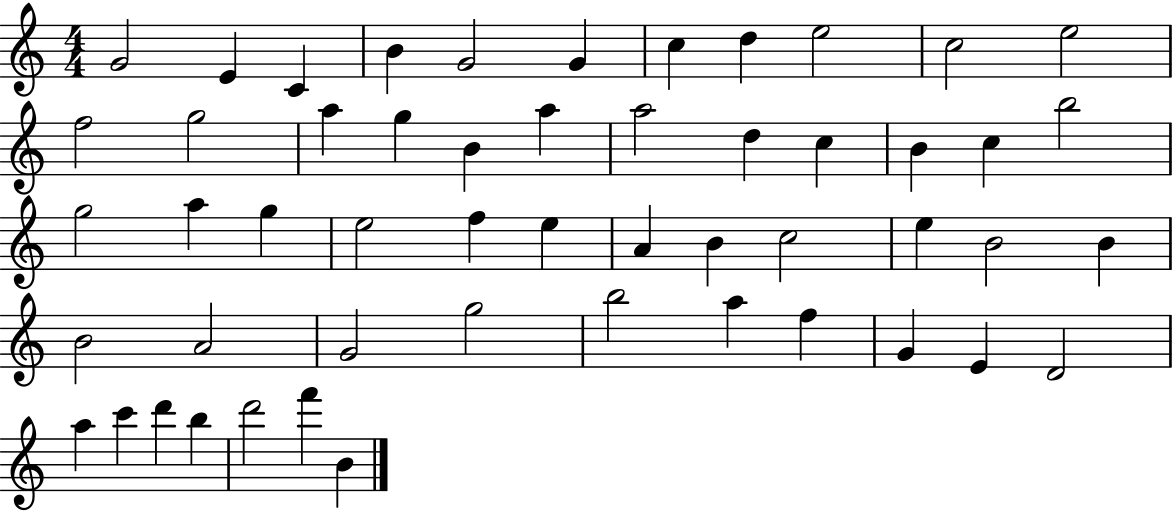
X:1
T:
M:4/4
L:1/8
K:C
G4 E2 C2 | B2 G4 G2 | c2 d2 e4 | c4 e4 |
f4 g4 | a2 g2 B2 a2 | a4 d2 c2 | B2 c2 b4 |
g4 a2 g2 | e4 f2 e2 | A2 B2 c4 | e2 B4 B2 |
B4 A4 | G4 g4 | b4 a2 f2 | G2 E2 D4 |
a2 c'2 d'2 b2 | d'4 f'2 B2 |]